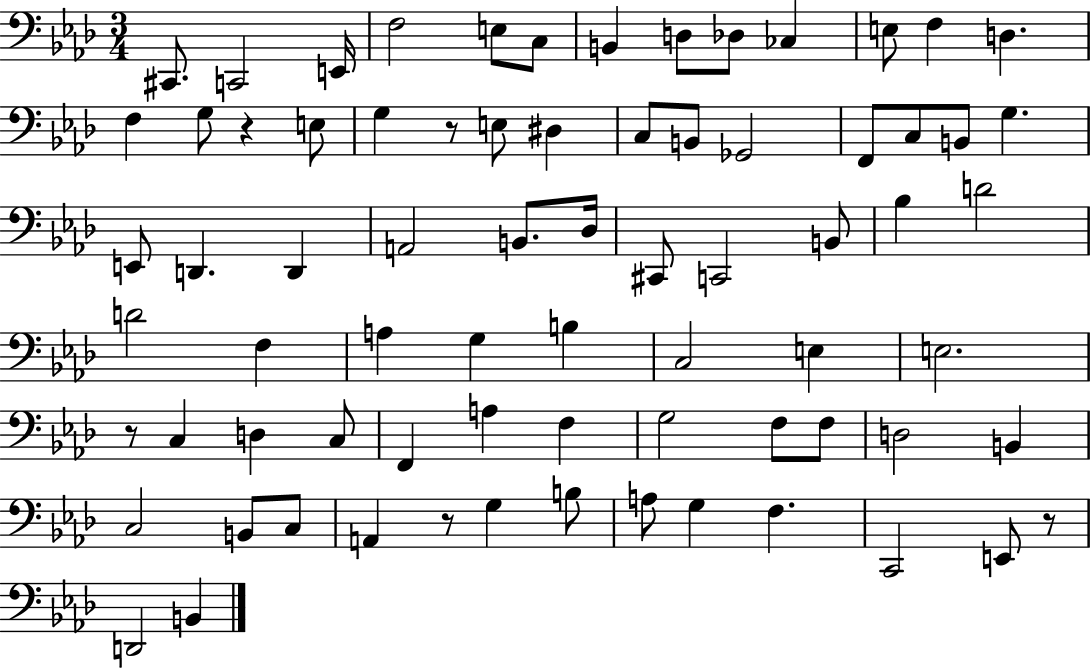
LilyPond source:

{
  \clef bass
  \numericTimeSignature
  \time 3/4
  \key aes \major
  cis,8. c,2 e,16 | f2 e8 c8 | b,4 d8 des8 ces4 | e8 f4 d4. | \break f4 g8 r4 e8 | g4 r8 e8 dis4 | c8 b,8 ges,2 | f,8 c8 b,8 g4. | \break e,8 d,4. d,4 | a,2 b,8. des16 | cis,8 c,2 b,8 | bes4 d'2 | \break d'2 f4 | a4 g4 b4 | c2 e4 | e2. | \break r8 c4 d4 c8 | f,4 a4 f4 | g2 f8 f8 | d2 b,4 | \break c2 b,8 c8 | a,4 r8 g4 b8 | a8 g4 f4. | c,2 e,8 r8 | \break d,2 b,4 | \bar "|."
}